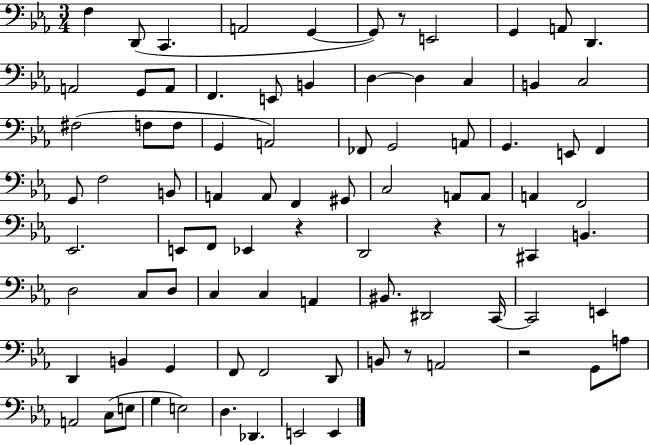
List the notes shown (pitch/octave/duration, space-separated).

F3/q D2/e C2/q. A2/h G2/q G2/e R/e E2/h G2/q A2/e D2/q. A2/h G2/e A2/e F2/q. E2/e B2/q D3/q D3/q C3/q B2/q C3/h F#3/h F3/e F3/e G2/q A2/h Fb2/e G2/h A2/e G2/q. E2/e F2/q G2/e F3/h B2/e A2/q A2/e F2/q G#2/e C3/h A2/e A2/e A2/q F2/h Eb2/h. E2/e F2/e Eb2/q R/q D2/h R/q R/e C#2/q B2/q. D3/h C3/e D3/e C3/q C3/q A2/q B#2/e. D#2/h C2/s C2/h E2/q D2/q B2/q G2/q F2/e F2/h D2/e B2/e R/e A2/h R/h G2/e A3/e A2/h C3/e E3/e G3/q E3/h D3/q. Db2/q. E2/h E2/q